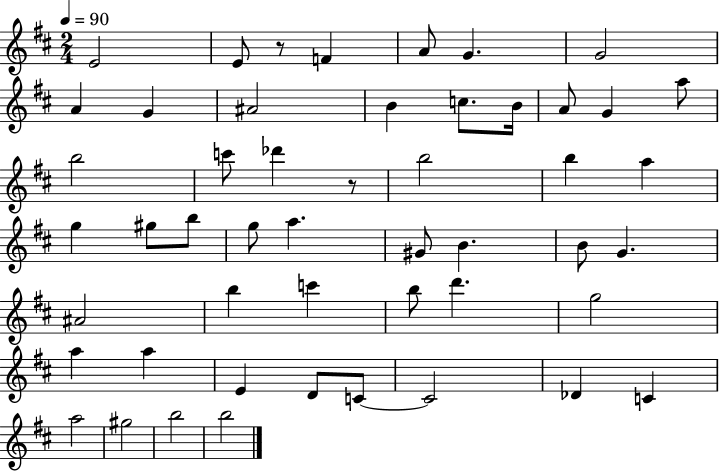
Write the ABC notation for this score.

X:1
T:
M:2/4
L:1/8
Q:1/4=90
K:D
E4 | E z =F2 | A G3 | G4 |
A2 G2 | ^A4 | B2 =c3/2 B/2 | A G2 a |
b4 | =c' _d'2 z | b4 | b2 a2 |
g2 ^g b | g a3 | ^G B3 | B G3 |
^A4 | b2 =c'2 | b d'3 | g4 |
a2 a2 | E2 D =C- | =C4 | _D2 =C2 |
a4 | ^g4 | b4 | b4 |]